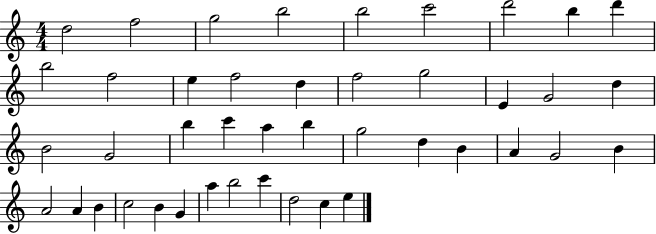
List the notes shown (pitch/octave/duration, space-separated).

D5/h F5/h G5/h B5/h B5/h C6/h D6/h B5/q D6/q B5/h F5/h E5/q F5/h D5/q F5/h G5/h E4/q G4/h D5/q B4/h G4/h B5/q C6/q A5/q B5/q G5/h D5/q B4/q A4/q G4/h B4/q A4/h A4/q B4/q C5/h B4/q G4/q A5/q B5/h C6/q D5/h C5/q E5/q